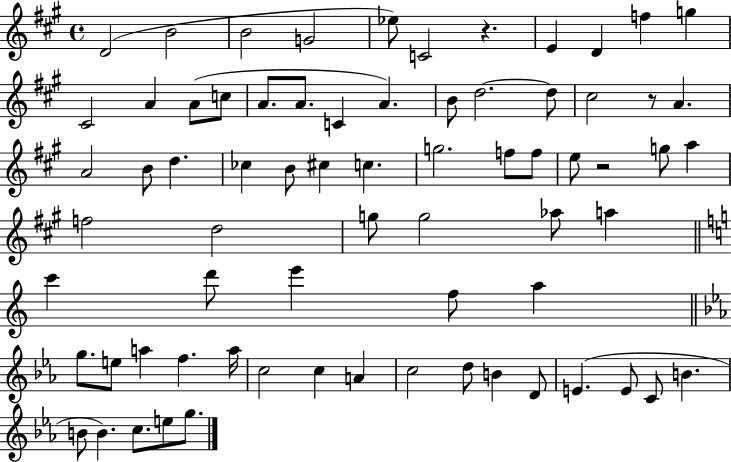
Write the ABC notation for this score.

X:1
T:
M:C
L:1/8
K:A
(D4 B4 | B4 =G4 | _e) =C4 z3 | E2 D2 =f2 =g2 |
C4 A2 (A =c | A3/2 A3/2 =C2 A3) | B d6- d | c4 z A3 |
A4 B d3 | _c2 B ^c2 =c3 | =g6 =f =f | e z4 =g a2 |
=f4 d4 | =g =g4 _a =a2 ||
K:C
c'2 d' e'2 f a2 ||
K:Eb
g3/2 =e =a2 f3 =a/2 | c4 c2 =A2 | c4 d =B2 D | (=E3 =E C =B3 |
=B =B3) c3/2 =e g3/2 |]